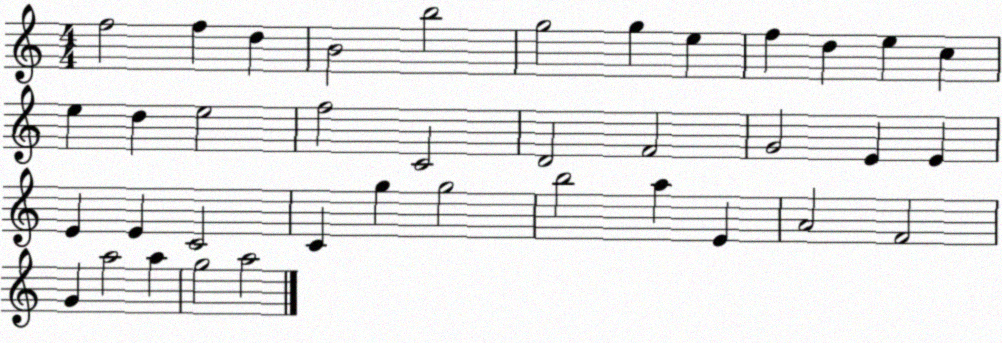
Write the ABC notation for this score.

X:1
T:
M:4/4
L:1/8
K:C
f4 f2 d2 | B4 b4 | g4 g2 e2 | f2 d2 e2 c2 |
e2 d2 e4 | f4 C4 | D4 F4 | G4 E2 E2 |
E2 E2 C4 | C2 g2 g4 | b4 a2 E2 | A4 F4 |
G2 a4 a2 | g4 a4 |]